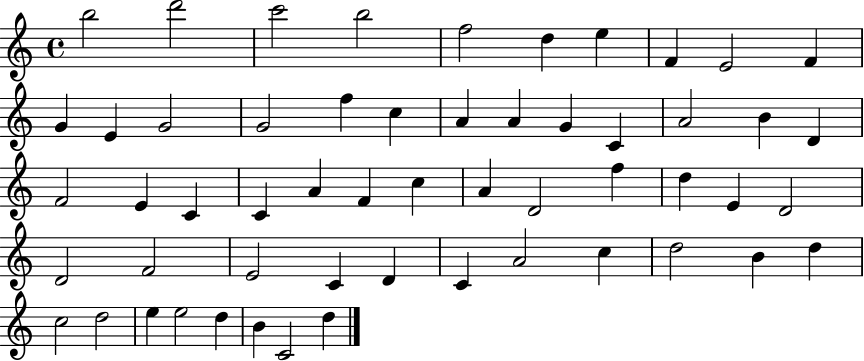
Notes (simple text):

B5/h D6/h C6/h B5/h F5/h D5/q E5/q F4/q E4/h F4/q G4/q E4/q G4/h G4/h F5/q C5/q A4/q A4/q G4/q C4/q A4/h B4/q D4/q F4/h E4/q C4/q C4/q A4/q F4/q C5/q A4/q D4/h F5/q D5/q E4/q D4/h D4/h F4/h E4/h C4/q D4/q C4/q A4/h C5/q D5/h B4/q D5/q C5/h D5/h E5/q E5/h D5/q B4/q C4/h D5/q